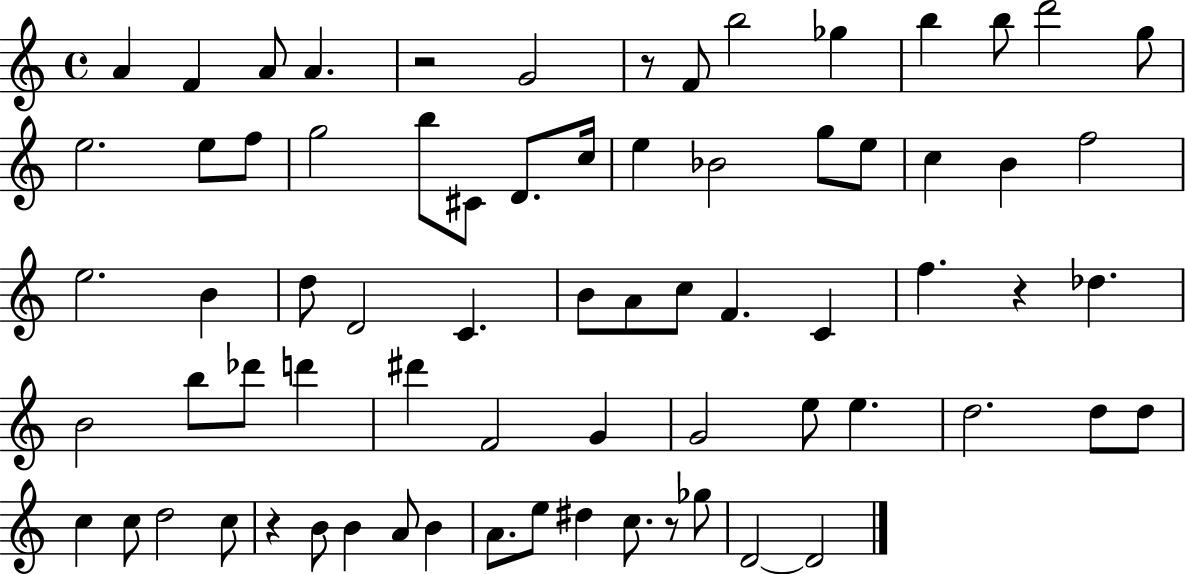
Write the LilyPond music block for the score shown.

{
  \clef treble
  \time 4/4
  \defaultTimeSignature
  \key c \major
  a'4 f'4 a'8 a'4. | r2 g'2 | r8 f'8 b''2 ges''4 | b''4 b''8 d'''2 g''8 | \break e''2. e''8 f''8 | g''2 b''8 cis'8 d'8. c''16 | e''4 bes'2 g''8 e''8 | c''4 b'4 f''2 | \break e''2. b'4 | d''8 d'2 c'4. | b'8 a'8 c''8 f'4. c'4 | f''4. r4 des''4. | \break b'2 b''8 des'''8 d'''4 | dis'''4 f'2 g'4 | g'2 e''8 e''4. | d''2. d''8 d''8 | \break c''4 c''8 d''2 c''8 | r4 b'8 b'4 a'8 b'4 | a'8. e''8 dis''4 c''8. r8 ges''8 | d'2~ d'2 | \break \bar "|."
}